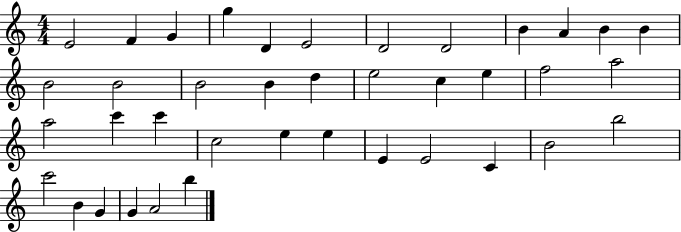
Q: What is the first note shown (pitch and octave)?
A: E4